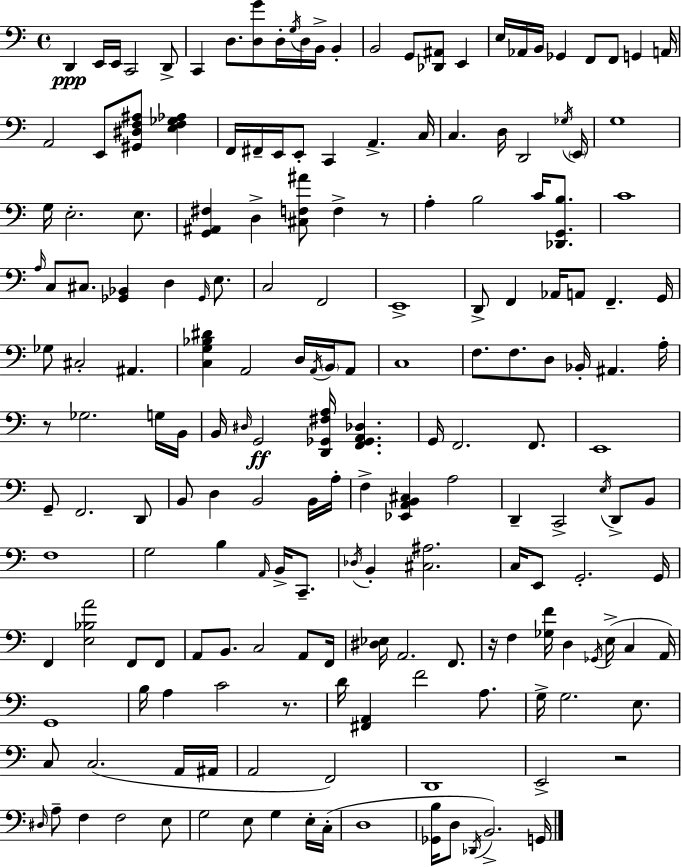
D2/q E2/s E2/s C2/h D2/e C2/q D3/e. [D3,G4]/e D3/s {G3/s} D3/s B2/s B2/q B2/h G2/e [Db2,A#2]/e E2/q E3/s Ab2/s B2/s Gb2/q F2/e F2/e G2/q A2/s A2/h E2/e [G#2,D#3,F3,A#3]/e [E3,F3,Gb3,Ab3]/q F2/s F#2/s E2/s E2/e C2/q A2/q. C3/s C3/q. D3/s D2/h {Gb3/s} E2/s G3/w G3/s E3/h. E3/e. [G2,A#2,F#3]/q D3/q [C#3,F3,A#4]/e F3/q R/e A3/q B3/h C4/s [Db2,G2,B3]/e. C4/w {A3/s} C3/e C#3/e. [Gb2,Bb2]/q D3/q {Gb2/s} E3/e. C3/h F2/h E2/w D2/e F2/q Ab2/s A2/e F2/q. G2/s Gb3/e C#3/h A#2/q. [C3,G3,Bb3,D#4]/q A2/h D3/s {A2/s} B2/s A2/e C3/w F3/e. F3/e. D3/e Bb2/s A#2/q. A3/s R/e Gb3/h. G3/s B2/s B2/s {D#3/s} G2/h [D2,Gb2,F#3,A3]/s [F2,Gb2,A2,Db3]/q. G2/s F2/h. F2/e. E2/w G2/e F2/h. D2/e B2/e D3/q B2/h B2/s A3/s F3/q [Eb2,A2,B2,C#3]/q A3/h D2/q C2/h {E3/s} D2/e B2/e F3/w G3/h B3/q {A2/s} B2/s C2/e. {Db3/s} B2/q [C#3,A#3]/h. C3/s E2/e G2/h. G2/s F2/q [E3,Bb3,A4]/h F2/e F2/e A2/e B2/e. C3/h A2/e F2/s [D#3,Eb3]/s A2/h. F2/e. R/s F3/q [Gb3,F4]/s D3/q {Gb2/s} E3/s C3/q A2/s G2/w B3/s A3/q C4/h R/e. D4/s [F#2,A2]/q F4/h A3/e. G3/s G3/h. E3/e. C3/e C3/h. A2/s A#2/s A2/h F2/h D2/w E2/h R/h {D#3/s} A3/e F3/q F3/h E3/e G3/h E3/e G3/q E3/s C3/s D3/w [Gb2,B3]/s D3/e {Db2/s} B2/h. G2/s